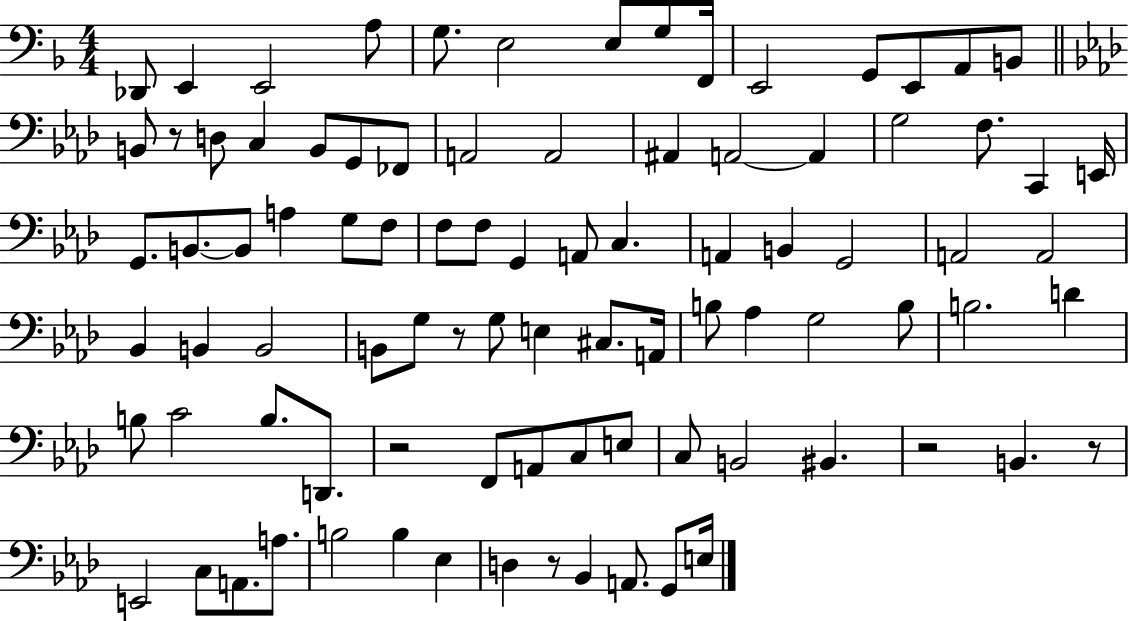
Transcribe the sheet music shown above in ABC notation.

X:1
T:
M:4/4
L:1/8
K:F clef=bass
_D,, E,,2 E,,4 A, | G,3/2 E,4 E, G, F,,/2 | E,,4 G,, E,, A,, =B,, ||
K:Fm clef=bass
=B,, z =D, C,2 =B,, G,, _F,, | =A,,4 =A,,4 | ^A,,2 =A,,4- =A,,2 | G,4 F,3/2 C,,2 =E,,/2 |
G,,3/2 =B,,3/2- =B,, =A,2 G, F, | F, F, G,,2 =A,, C,3 | =A,,2 =B,,2 G,,4 | =A,,4 =A,,4 |
B,,2 =B,,2 =B,,4 | =B,, G, z G, =E,2 ^C,3/2 =A,,/2 | =B, A,2 G,4 =B, | =B,6 =D2 |
=B, C4 =B,3/2 =D,,3/2 | z4 F,, =A,, C, =E, | C, =B,,4 ^B,,3 | z4 =B,,3 z |
=E,,4 C, =A,,3/2 =A,3/2 | =B,4 =B,2 E,2 | =D,2 z B,,2 =A,,3/2 G,, =E,/2 |]